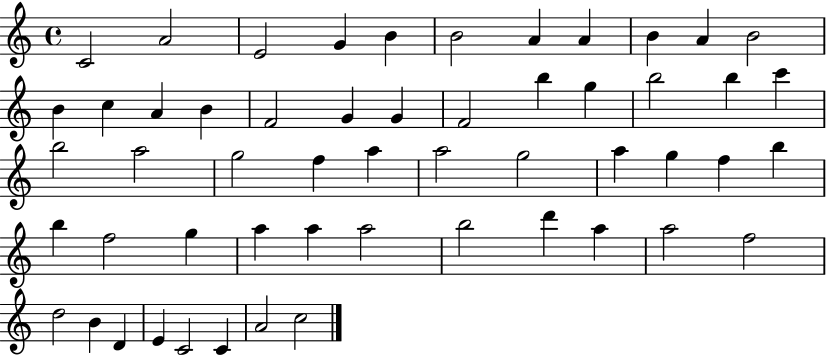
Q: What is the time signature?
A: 4/4